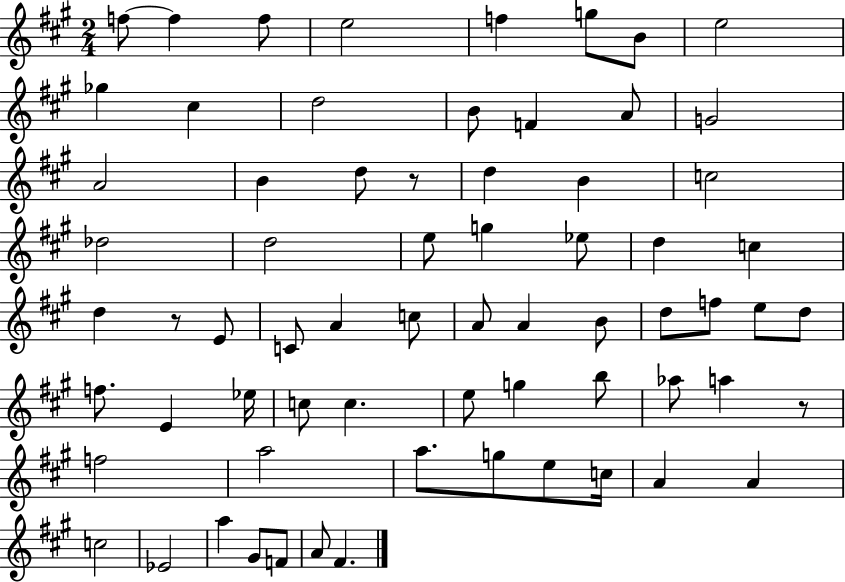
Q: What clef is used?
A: treble